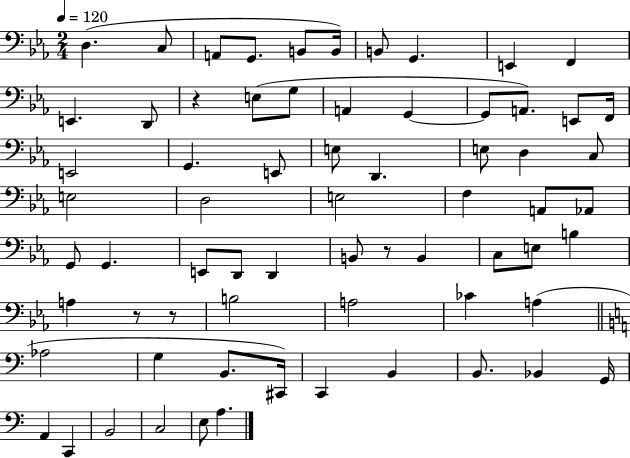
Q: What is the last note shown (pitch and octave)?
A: A3